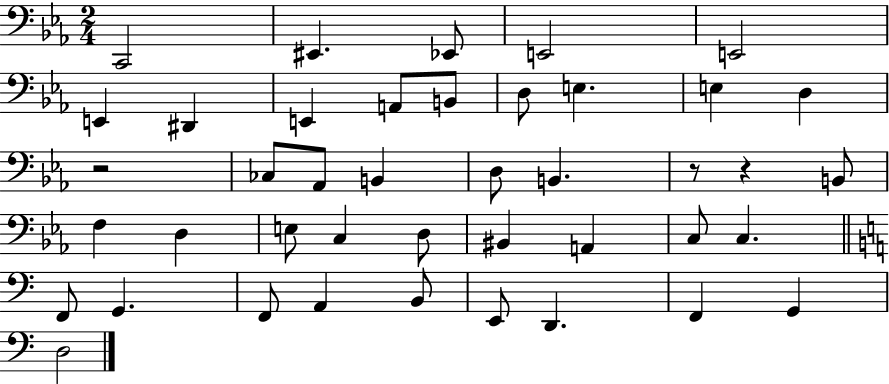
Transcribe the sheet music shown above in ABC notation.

X:1
T:
M:2/4
L:1/8
K:Eb clef=bass
C,,4 | ^E,,3 _E,, | =E,,4 | =E,,4 |
=E,,2 ^D,,2 | =E,,2 =A,, =B,, | D, =E,3 | =E,2 D,2 |
z4 | _C, A,, =B,,2 | D, =B,,3 | z z2 =B,, |
F,2 D,2 | =E, C,2 D, | ^B,,2 =A,,2 | C, C,3 ||
K:C clef=bass
F,, G,,3 | F,, A,,2 B,, | E,, D,,3 | F,,2 G,,2 |
D,4 |]